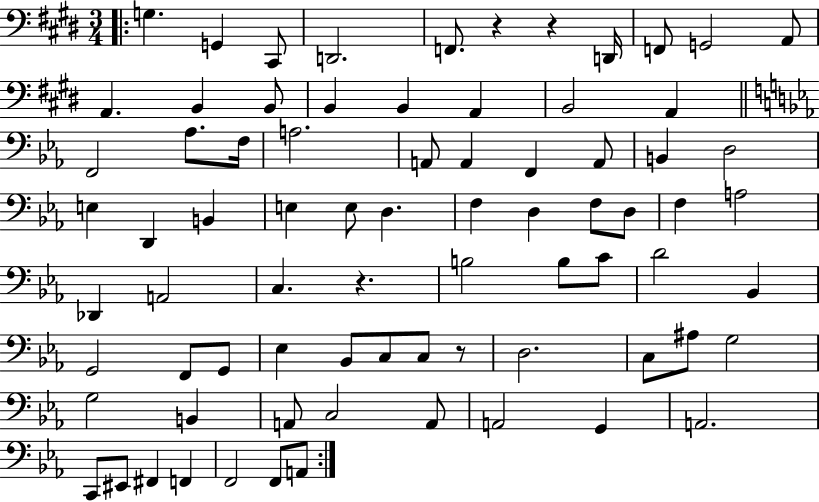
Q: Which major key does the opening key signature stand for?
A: E major